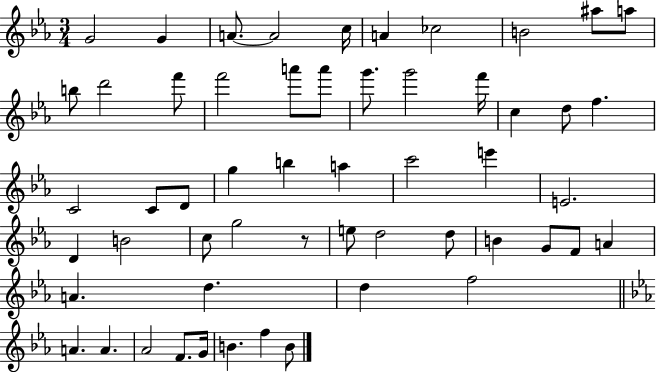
{
  \clef treble
  \numericTimeSignature
  \time 3/4
  \key ees \major
  g'2 g'4 | a'8.~ a'2 c''16 | a'4 ces''2 | b'2 ais''8 a''8 | \break b''8 d'''2 f'''8 | f'''2 a'''8 a'''8 | g'''8. g'''2 f'''16 | c''4 d''8 f''4. | \break c'2 c'8 d'8 | g''4 b''4 a''4 | c'''2 e'''4 | e'2. | \break d'4 b'2 | c''8 g''2 r8 | e''8 d''2 d''8 | b'4 g'8 f'8 a'4 | \break a'4. d''4. | d''4 f''2 | \bar "||" \break \key ees \major a'4. a'4. | aes'2 f'8. g'16 | b'4. f''4 b'8 | \bar "|."
}